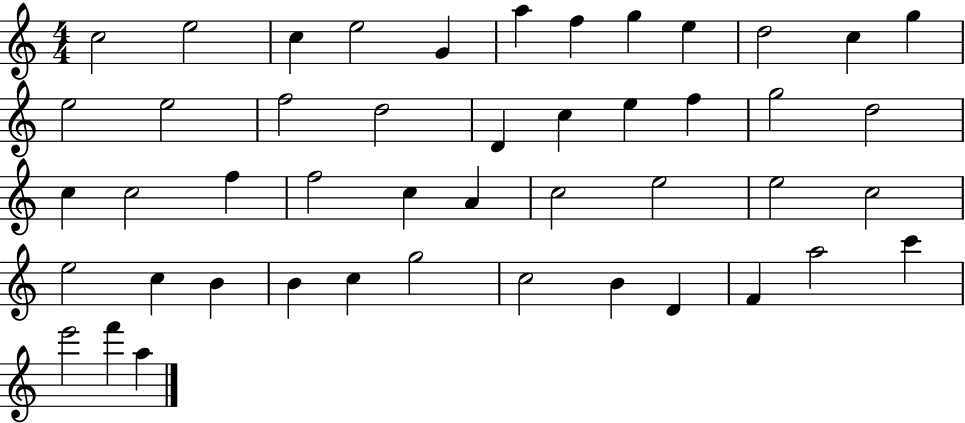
C5/h E5/h C5/q E5/h G4/q A5/q F5/q G5/q E5/q D5/h C5/q G5/q E5/h E5/h F5/h D5/h D4/q C5/q E5/q F5/q G5/h D5/h C5/q C5/h F5/q F5/h C5/q A4/q C5/h E5/h E5/h C5/h E5/h C5/q B4/q B4/q C5/q G5/h C5/h B4/q D4/q F4/q A5/h C6/q E6/h F6/q A5/q